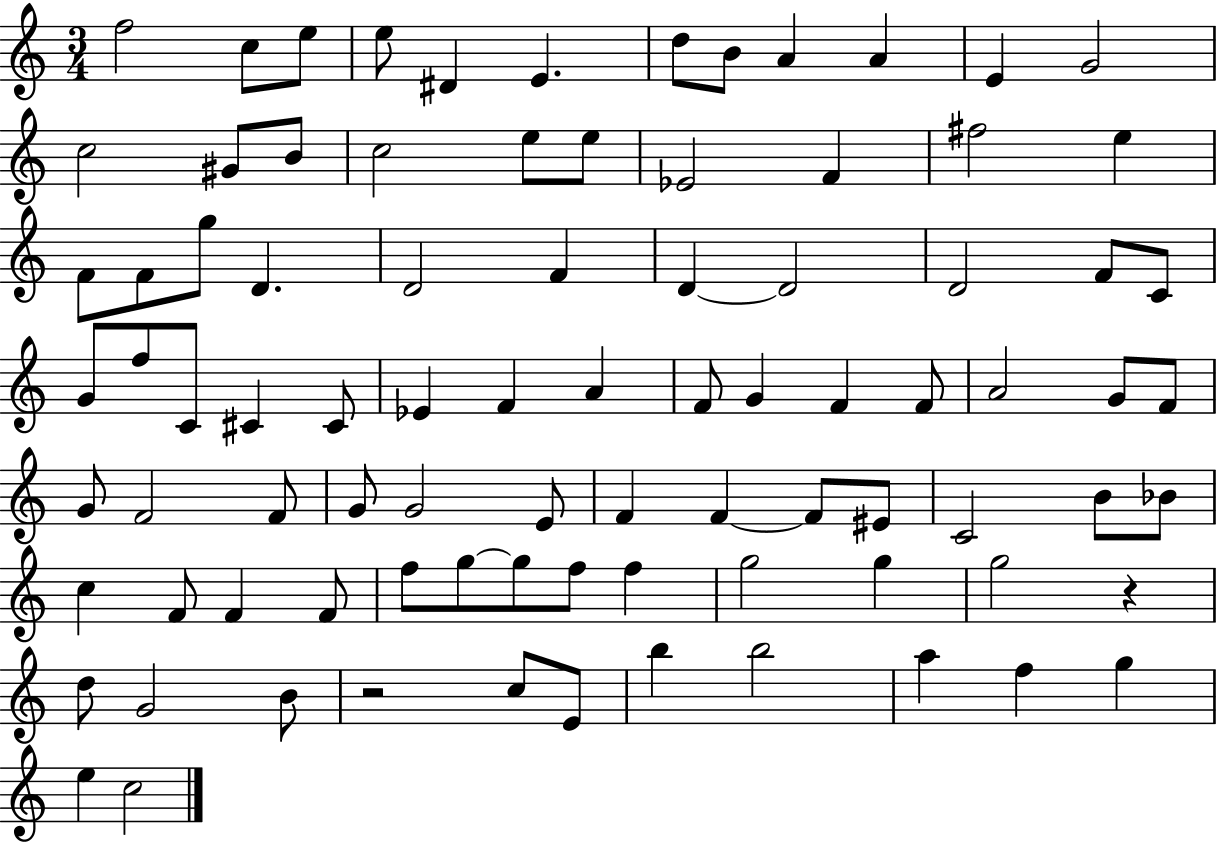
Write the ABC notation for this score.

X:1
T:
M:3/4
L:1/8
K:C
f4 c e | e ^D2 E3 | d B A2 A2 | E2 G4 |
c4 ^G B | c4 e e | _E4 F2 | ^f4 e2 |
F F g D3 | D4 F2 | D2- D4 | D4 F C |
G f C ^C2 ^C | _E2 F2 A2 | F G2 F2 F | A4 G F |
G F4 F | G G4 E | F2 F2- F ^E | C4 B _B |
c2 F F2 F | f g- g f f2 | g4 g2 | g4 z2 |
d G4 B | z4 c E | b2 b4 | a2 f2 g2 |
e2 c4 |]